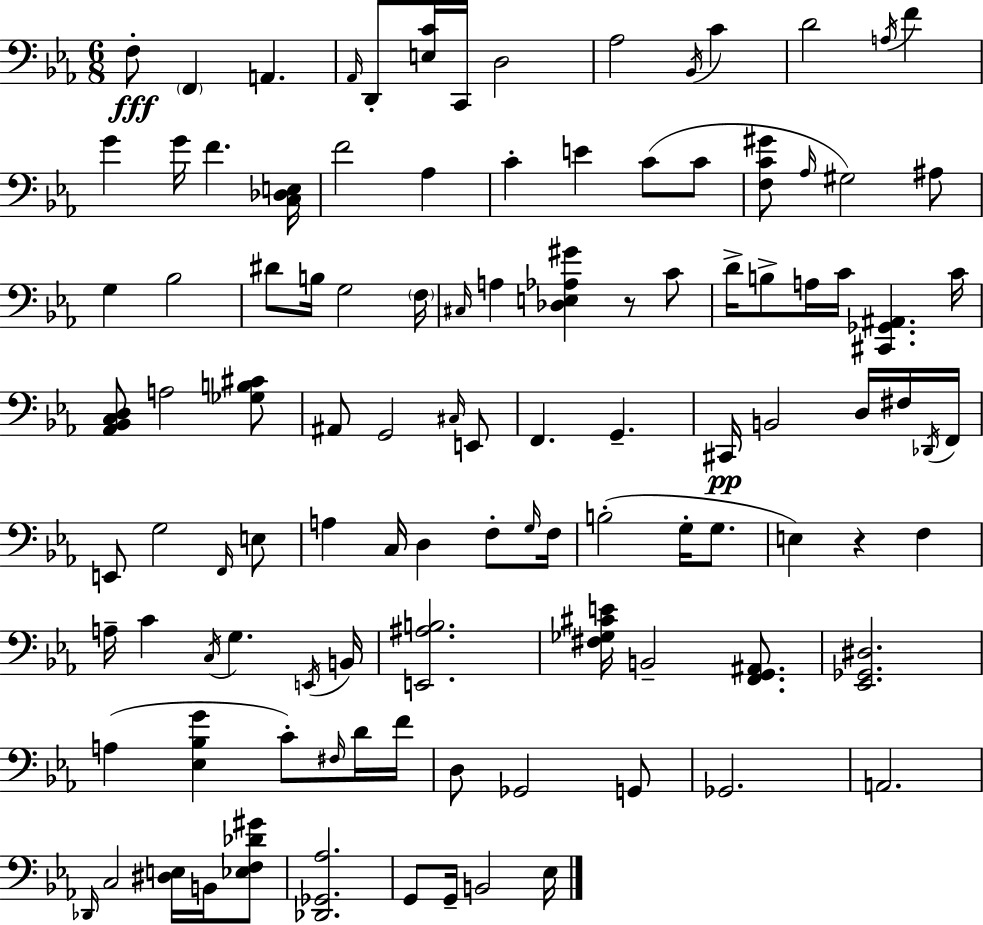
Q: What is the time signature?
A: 6/8